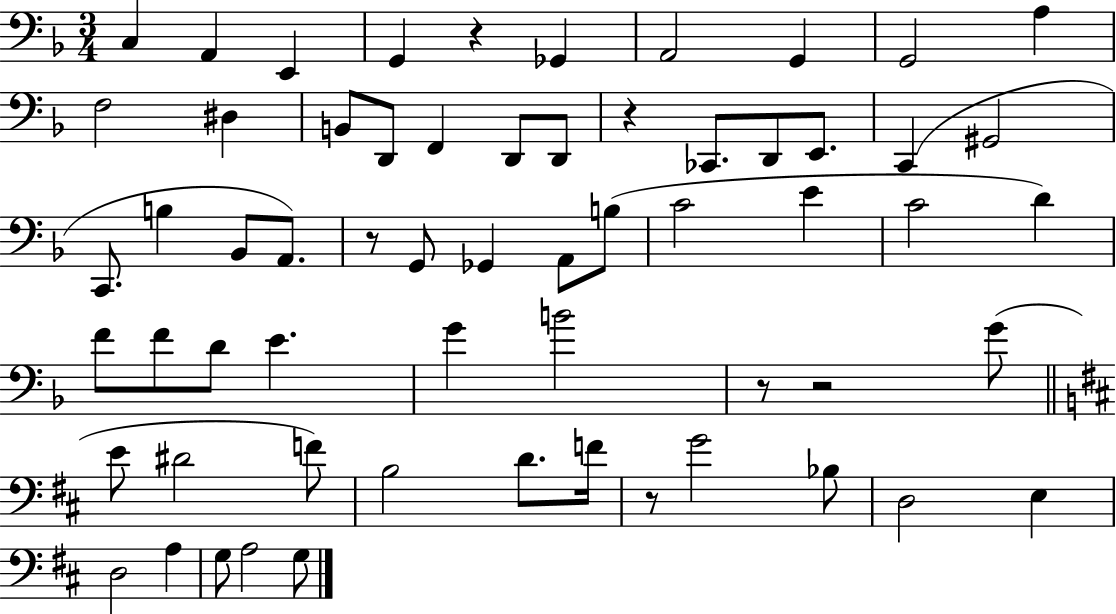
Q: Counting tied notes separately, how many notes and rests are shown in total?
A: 61